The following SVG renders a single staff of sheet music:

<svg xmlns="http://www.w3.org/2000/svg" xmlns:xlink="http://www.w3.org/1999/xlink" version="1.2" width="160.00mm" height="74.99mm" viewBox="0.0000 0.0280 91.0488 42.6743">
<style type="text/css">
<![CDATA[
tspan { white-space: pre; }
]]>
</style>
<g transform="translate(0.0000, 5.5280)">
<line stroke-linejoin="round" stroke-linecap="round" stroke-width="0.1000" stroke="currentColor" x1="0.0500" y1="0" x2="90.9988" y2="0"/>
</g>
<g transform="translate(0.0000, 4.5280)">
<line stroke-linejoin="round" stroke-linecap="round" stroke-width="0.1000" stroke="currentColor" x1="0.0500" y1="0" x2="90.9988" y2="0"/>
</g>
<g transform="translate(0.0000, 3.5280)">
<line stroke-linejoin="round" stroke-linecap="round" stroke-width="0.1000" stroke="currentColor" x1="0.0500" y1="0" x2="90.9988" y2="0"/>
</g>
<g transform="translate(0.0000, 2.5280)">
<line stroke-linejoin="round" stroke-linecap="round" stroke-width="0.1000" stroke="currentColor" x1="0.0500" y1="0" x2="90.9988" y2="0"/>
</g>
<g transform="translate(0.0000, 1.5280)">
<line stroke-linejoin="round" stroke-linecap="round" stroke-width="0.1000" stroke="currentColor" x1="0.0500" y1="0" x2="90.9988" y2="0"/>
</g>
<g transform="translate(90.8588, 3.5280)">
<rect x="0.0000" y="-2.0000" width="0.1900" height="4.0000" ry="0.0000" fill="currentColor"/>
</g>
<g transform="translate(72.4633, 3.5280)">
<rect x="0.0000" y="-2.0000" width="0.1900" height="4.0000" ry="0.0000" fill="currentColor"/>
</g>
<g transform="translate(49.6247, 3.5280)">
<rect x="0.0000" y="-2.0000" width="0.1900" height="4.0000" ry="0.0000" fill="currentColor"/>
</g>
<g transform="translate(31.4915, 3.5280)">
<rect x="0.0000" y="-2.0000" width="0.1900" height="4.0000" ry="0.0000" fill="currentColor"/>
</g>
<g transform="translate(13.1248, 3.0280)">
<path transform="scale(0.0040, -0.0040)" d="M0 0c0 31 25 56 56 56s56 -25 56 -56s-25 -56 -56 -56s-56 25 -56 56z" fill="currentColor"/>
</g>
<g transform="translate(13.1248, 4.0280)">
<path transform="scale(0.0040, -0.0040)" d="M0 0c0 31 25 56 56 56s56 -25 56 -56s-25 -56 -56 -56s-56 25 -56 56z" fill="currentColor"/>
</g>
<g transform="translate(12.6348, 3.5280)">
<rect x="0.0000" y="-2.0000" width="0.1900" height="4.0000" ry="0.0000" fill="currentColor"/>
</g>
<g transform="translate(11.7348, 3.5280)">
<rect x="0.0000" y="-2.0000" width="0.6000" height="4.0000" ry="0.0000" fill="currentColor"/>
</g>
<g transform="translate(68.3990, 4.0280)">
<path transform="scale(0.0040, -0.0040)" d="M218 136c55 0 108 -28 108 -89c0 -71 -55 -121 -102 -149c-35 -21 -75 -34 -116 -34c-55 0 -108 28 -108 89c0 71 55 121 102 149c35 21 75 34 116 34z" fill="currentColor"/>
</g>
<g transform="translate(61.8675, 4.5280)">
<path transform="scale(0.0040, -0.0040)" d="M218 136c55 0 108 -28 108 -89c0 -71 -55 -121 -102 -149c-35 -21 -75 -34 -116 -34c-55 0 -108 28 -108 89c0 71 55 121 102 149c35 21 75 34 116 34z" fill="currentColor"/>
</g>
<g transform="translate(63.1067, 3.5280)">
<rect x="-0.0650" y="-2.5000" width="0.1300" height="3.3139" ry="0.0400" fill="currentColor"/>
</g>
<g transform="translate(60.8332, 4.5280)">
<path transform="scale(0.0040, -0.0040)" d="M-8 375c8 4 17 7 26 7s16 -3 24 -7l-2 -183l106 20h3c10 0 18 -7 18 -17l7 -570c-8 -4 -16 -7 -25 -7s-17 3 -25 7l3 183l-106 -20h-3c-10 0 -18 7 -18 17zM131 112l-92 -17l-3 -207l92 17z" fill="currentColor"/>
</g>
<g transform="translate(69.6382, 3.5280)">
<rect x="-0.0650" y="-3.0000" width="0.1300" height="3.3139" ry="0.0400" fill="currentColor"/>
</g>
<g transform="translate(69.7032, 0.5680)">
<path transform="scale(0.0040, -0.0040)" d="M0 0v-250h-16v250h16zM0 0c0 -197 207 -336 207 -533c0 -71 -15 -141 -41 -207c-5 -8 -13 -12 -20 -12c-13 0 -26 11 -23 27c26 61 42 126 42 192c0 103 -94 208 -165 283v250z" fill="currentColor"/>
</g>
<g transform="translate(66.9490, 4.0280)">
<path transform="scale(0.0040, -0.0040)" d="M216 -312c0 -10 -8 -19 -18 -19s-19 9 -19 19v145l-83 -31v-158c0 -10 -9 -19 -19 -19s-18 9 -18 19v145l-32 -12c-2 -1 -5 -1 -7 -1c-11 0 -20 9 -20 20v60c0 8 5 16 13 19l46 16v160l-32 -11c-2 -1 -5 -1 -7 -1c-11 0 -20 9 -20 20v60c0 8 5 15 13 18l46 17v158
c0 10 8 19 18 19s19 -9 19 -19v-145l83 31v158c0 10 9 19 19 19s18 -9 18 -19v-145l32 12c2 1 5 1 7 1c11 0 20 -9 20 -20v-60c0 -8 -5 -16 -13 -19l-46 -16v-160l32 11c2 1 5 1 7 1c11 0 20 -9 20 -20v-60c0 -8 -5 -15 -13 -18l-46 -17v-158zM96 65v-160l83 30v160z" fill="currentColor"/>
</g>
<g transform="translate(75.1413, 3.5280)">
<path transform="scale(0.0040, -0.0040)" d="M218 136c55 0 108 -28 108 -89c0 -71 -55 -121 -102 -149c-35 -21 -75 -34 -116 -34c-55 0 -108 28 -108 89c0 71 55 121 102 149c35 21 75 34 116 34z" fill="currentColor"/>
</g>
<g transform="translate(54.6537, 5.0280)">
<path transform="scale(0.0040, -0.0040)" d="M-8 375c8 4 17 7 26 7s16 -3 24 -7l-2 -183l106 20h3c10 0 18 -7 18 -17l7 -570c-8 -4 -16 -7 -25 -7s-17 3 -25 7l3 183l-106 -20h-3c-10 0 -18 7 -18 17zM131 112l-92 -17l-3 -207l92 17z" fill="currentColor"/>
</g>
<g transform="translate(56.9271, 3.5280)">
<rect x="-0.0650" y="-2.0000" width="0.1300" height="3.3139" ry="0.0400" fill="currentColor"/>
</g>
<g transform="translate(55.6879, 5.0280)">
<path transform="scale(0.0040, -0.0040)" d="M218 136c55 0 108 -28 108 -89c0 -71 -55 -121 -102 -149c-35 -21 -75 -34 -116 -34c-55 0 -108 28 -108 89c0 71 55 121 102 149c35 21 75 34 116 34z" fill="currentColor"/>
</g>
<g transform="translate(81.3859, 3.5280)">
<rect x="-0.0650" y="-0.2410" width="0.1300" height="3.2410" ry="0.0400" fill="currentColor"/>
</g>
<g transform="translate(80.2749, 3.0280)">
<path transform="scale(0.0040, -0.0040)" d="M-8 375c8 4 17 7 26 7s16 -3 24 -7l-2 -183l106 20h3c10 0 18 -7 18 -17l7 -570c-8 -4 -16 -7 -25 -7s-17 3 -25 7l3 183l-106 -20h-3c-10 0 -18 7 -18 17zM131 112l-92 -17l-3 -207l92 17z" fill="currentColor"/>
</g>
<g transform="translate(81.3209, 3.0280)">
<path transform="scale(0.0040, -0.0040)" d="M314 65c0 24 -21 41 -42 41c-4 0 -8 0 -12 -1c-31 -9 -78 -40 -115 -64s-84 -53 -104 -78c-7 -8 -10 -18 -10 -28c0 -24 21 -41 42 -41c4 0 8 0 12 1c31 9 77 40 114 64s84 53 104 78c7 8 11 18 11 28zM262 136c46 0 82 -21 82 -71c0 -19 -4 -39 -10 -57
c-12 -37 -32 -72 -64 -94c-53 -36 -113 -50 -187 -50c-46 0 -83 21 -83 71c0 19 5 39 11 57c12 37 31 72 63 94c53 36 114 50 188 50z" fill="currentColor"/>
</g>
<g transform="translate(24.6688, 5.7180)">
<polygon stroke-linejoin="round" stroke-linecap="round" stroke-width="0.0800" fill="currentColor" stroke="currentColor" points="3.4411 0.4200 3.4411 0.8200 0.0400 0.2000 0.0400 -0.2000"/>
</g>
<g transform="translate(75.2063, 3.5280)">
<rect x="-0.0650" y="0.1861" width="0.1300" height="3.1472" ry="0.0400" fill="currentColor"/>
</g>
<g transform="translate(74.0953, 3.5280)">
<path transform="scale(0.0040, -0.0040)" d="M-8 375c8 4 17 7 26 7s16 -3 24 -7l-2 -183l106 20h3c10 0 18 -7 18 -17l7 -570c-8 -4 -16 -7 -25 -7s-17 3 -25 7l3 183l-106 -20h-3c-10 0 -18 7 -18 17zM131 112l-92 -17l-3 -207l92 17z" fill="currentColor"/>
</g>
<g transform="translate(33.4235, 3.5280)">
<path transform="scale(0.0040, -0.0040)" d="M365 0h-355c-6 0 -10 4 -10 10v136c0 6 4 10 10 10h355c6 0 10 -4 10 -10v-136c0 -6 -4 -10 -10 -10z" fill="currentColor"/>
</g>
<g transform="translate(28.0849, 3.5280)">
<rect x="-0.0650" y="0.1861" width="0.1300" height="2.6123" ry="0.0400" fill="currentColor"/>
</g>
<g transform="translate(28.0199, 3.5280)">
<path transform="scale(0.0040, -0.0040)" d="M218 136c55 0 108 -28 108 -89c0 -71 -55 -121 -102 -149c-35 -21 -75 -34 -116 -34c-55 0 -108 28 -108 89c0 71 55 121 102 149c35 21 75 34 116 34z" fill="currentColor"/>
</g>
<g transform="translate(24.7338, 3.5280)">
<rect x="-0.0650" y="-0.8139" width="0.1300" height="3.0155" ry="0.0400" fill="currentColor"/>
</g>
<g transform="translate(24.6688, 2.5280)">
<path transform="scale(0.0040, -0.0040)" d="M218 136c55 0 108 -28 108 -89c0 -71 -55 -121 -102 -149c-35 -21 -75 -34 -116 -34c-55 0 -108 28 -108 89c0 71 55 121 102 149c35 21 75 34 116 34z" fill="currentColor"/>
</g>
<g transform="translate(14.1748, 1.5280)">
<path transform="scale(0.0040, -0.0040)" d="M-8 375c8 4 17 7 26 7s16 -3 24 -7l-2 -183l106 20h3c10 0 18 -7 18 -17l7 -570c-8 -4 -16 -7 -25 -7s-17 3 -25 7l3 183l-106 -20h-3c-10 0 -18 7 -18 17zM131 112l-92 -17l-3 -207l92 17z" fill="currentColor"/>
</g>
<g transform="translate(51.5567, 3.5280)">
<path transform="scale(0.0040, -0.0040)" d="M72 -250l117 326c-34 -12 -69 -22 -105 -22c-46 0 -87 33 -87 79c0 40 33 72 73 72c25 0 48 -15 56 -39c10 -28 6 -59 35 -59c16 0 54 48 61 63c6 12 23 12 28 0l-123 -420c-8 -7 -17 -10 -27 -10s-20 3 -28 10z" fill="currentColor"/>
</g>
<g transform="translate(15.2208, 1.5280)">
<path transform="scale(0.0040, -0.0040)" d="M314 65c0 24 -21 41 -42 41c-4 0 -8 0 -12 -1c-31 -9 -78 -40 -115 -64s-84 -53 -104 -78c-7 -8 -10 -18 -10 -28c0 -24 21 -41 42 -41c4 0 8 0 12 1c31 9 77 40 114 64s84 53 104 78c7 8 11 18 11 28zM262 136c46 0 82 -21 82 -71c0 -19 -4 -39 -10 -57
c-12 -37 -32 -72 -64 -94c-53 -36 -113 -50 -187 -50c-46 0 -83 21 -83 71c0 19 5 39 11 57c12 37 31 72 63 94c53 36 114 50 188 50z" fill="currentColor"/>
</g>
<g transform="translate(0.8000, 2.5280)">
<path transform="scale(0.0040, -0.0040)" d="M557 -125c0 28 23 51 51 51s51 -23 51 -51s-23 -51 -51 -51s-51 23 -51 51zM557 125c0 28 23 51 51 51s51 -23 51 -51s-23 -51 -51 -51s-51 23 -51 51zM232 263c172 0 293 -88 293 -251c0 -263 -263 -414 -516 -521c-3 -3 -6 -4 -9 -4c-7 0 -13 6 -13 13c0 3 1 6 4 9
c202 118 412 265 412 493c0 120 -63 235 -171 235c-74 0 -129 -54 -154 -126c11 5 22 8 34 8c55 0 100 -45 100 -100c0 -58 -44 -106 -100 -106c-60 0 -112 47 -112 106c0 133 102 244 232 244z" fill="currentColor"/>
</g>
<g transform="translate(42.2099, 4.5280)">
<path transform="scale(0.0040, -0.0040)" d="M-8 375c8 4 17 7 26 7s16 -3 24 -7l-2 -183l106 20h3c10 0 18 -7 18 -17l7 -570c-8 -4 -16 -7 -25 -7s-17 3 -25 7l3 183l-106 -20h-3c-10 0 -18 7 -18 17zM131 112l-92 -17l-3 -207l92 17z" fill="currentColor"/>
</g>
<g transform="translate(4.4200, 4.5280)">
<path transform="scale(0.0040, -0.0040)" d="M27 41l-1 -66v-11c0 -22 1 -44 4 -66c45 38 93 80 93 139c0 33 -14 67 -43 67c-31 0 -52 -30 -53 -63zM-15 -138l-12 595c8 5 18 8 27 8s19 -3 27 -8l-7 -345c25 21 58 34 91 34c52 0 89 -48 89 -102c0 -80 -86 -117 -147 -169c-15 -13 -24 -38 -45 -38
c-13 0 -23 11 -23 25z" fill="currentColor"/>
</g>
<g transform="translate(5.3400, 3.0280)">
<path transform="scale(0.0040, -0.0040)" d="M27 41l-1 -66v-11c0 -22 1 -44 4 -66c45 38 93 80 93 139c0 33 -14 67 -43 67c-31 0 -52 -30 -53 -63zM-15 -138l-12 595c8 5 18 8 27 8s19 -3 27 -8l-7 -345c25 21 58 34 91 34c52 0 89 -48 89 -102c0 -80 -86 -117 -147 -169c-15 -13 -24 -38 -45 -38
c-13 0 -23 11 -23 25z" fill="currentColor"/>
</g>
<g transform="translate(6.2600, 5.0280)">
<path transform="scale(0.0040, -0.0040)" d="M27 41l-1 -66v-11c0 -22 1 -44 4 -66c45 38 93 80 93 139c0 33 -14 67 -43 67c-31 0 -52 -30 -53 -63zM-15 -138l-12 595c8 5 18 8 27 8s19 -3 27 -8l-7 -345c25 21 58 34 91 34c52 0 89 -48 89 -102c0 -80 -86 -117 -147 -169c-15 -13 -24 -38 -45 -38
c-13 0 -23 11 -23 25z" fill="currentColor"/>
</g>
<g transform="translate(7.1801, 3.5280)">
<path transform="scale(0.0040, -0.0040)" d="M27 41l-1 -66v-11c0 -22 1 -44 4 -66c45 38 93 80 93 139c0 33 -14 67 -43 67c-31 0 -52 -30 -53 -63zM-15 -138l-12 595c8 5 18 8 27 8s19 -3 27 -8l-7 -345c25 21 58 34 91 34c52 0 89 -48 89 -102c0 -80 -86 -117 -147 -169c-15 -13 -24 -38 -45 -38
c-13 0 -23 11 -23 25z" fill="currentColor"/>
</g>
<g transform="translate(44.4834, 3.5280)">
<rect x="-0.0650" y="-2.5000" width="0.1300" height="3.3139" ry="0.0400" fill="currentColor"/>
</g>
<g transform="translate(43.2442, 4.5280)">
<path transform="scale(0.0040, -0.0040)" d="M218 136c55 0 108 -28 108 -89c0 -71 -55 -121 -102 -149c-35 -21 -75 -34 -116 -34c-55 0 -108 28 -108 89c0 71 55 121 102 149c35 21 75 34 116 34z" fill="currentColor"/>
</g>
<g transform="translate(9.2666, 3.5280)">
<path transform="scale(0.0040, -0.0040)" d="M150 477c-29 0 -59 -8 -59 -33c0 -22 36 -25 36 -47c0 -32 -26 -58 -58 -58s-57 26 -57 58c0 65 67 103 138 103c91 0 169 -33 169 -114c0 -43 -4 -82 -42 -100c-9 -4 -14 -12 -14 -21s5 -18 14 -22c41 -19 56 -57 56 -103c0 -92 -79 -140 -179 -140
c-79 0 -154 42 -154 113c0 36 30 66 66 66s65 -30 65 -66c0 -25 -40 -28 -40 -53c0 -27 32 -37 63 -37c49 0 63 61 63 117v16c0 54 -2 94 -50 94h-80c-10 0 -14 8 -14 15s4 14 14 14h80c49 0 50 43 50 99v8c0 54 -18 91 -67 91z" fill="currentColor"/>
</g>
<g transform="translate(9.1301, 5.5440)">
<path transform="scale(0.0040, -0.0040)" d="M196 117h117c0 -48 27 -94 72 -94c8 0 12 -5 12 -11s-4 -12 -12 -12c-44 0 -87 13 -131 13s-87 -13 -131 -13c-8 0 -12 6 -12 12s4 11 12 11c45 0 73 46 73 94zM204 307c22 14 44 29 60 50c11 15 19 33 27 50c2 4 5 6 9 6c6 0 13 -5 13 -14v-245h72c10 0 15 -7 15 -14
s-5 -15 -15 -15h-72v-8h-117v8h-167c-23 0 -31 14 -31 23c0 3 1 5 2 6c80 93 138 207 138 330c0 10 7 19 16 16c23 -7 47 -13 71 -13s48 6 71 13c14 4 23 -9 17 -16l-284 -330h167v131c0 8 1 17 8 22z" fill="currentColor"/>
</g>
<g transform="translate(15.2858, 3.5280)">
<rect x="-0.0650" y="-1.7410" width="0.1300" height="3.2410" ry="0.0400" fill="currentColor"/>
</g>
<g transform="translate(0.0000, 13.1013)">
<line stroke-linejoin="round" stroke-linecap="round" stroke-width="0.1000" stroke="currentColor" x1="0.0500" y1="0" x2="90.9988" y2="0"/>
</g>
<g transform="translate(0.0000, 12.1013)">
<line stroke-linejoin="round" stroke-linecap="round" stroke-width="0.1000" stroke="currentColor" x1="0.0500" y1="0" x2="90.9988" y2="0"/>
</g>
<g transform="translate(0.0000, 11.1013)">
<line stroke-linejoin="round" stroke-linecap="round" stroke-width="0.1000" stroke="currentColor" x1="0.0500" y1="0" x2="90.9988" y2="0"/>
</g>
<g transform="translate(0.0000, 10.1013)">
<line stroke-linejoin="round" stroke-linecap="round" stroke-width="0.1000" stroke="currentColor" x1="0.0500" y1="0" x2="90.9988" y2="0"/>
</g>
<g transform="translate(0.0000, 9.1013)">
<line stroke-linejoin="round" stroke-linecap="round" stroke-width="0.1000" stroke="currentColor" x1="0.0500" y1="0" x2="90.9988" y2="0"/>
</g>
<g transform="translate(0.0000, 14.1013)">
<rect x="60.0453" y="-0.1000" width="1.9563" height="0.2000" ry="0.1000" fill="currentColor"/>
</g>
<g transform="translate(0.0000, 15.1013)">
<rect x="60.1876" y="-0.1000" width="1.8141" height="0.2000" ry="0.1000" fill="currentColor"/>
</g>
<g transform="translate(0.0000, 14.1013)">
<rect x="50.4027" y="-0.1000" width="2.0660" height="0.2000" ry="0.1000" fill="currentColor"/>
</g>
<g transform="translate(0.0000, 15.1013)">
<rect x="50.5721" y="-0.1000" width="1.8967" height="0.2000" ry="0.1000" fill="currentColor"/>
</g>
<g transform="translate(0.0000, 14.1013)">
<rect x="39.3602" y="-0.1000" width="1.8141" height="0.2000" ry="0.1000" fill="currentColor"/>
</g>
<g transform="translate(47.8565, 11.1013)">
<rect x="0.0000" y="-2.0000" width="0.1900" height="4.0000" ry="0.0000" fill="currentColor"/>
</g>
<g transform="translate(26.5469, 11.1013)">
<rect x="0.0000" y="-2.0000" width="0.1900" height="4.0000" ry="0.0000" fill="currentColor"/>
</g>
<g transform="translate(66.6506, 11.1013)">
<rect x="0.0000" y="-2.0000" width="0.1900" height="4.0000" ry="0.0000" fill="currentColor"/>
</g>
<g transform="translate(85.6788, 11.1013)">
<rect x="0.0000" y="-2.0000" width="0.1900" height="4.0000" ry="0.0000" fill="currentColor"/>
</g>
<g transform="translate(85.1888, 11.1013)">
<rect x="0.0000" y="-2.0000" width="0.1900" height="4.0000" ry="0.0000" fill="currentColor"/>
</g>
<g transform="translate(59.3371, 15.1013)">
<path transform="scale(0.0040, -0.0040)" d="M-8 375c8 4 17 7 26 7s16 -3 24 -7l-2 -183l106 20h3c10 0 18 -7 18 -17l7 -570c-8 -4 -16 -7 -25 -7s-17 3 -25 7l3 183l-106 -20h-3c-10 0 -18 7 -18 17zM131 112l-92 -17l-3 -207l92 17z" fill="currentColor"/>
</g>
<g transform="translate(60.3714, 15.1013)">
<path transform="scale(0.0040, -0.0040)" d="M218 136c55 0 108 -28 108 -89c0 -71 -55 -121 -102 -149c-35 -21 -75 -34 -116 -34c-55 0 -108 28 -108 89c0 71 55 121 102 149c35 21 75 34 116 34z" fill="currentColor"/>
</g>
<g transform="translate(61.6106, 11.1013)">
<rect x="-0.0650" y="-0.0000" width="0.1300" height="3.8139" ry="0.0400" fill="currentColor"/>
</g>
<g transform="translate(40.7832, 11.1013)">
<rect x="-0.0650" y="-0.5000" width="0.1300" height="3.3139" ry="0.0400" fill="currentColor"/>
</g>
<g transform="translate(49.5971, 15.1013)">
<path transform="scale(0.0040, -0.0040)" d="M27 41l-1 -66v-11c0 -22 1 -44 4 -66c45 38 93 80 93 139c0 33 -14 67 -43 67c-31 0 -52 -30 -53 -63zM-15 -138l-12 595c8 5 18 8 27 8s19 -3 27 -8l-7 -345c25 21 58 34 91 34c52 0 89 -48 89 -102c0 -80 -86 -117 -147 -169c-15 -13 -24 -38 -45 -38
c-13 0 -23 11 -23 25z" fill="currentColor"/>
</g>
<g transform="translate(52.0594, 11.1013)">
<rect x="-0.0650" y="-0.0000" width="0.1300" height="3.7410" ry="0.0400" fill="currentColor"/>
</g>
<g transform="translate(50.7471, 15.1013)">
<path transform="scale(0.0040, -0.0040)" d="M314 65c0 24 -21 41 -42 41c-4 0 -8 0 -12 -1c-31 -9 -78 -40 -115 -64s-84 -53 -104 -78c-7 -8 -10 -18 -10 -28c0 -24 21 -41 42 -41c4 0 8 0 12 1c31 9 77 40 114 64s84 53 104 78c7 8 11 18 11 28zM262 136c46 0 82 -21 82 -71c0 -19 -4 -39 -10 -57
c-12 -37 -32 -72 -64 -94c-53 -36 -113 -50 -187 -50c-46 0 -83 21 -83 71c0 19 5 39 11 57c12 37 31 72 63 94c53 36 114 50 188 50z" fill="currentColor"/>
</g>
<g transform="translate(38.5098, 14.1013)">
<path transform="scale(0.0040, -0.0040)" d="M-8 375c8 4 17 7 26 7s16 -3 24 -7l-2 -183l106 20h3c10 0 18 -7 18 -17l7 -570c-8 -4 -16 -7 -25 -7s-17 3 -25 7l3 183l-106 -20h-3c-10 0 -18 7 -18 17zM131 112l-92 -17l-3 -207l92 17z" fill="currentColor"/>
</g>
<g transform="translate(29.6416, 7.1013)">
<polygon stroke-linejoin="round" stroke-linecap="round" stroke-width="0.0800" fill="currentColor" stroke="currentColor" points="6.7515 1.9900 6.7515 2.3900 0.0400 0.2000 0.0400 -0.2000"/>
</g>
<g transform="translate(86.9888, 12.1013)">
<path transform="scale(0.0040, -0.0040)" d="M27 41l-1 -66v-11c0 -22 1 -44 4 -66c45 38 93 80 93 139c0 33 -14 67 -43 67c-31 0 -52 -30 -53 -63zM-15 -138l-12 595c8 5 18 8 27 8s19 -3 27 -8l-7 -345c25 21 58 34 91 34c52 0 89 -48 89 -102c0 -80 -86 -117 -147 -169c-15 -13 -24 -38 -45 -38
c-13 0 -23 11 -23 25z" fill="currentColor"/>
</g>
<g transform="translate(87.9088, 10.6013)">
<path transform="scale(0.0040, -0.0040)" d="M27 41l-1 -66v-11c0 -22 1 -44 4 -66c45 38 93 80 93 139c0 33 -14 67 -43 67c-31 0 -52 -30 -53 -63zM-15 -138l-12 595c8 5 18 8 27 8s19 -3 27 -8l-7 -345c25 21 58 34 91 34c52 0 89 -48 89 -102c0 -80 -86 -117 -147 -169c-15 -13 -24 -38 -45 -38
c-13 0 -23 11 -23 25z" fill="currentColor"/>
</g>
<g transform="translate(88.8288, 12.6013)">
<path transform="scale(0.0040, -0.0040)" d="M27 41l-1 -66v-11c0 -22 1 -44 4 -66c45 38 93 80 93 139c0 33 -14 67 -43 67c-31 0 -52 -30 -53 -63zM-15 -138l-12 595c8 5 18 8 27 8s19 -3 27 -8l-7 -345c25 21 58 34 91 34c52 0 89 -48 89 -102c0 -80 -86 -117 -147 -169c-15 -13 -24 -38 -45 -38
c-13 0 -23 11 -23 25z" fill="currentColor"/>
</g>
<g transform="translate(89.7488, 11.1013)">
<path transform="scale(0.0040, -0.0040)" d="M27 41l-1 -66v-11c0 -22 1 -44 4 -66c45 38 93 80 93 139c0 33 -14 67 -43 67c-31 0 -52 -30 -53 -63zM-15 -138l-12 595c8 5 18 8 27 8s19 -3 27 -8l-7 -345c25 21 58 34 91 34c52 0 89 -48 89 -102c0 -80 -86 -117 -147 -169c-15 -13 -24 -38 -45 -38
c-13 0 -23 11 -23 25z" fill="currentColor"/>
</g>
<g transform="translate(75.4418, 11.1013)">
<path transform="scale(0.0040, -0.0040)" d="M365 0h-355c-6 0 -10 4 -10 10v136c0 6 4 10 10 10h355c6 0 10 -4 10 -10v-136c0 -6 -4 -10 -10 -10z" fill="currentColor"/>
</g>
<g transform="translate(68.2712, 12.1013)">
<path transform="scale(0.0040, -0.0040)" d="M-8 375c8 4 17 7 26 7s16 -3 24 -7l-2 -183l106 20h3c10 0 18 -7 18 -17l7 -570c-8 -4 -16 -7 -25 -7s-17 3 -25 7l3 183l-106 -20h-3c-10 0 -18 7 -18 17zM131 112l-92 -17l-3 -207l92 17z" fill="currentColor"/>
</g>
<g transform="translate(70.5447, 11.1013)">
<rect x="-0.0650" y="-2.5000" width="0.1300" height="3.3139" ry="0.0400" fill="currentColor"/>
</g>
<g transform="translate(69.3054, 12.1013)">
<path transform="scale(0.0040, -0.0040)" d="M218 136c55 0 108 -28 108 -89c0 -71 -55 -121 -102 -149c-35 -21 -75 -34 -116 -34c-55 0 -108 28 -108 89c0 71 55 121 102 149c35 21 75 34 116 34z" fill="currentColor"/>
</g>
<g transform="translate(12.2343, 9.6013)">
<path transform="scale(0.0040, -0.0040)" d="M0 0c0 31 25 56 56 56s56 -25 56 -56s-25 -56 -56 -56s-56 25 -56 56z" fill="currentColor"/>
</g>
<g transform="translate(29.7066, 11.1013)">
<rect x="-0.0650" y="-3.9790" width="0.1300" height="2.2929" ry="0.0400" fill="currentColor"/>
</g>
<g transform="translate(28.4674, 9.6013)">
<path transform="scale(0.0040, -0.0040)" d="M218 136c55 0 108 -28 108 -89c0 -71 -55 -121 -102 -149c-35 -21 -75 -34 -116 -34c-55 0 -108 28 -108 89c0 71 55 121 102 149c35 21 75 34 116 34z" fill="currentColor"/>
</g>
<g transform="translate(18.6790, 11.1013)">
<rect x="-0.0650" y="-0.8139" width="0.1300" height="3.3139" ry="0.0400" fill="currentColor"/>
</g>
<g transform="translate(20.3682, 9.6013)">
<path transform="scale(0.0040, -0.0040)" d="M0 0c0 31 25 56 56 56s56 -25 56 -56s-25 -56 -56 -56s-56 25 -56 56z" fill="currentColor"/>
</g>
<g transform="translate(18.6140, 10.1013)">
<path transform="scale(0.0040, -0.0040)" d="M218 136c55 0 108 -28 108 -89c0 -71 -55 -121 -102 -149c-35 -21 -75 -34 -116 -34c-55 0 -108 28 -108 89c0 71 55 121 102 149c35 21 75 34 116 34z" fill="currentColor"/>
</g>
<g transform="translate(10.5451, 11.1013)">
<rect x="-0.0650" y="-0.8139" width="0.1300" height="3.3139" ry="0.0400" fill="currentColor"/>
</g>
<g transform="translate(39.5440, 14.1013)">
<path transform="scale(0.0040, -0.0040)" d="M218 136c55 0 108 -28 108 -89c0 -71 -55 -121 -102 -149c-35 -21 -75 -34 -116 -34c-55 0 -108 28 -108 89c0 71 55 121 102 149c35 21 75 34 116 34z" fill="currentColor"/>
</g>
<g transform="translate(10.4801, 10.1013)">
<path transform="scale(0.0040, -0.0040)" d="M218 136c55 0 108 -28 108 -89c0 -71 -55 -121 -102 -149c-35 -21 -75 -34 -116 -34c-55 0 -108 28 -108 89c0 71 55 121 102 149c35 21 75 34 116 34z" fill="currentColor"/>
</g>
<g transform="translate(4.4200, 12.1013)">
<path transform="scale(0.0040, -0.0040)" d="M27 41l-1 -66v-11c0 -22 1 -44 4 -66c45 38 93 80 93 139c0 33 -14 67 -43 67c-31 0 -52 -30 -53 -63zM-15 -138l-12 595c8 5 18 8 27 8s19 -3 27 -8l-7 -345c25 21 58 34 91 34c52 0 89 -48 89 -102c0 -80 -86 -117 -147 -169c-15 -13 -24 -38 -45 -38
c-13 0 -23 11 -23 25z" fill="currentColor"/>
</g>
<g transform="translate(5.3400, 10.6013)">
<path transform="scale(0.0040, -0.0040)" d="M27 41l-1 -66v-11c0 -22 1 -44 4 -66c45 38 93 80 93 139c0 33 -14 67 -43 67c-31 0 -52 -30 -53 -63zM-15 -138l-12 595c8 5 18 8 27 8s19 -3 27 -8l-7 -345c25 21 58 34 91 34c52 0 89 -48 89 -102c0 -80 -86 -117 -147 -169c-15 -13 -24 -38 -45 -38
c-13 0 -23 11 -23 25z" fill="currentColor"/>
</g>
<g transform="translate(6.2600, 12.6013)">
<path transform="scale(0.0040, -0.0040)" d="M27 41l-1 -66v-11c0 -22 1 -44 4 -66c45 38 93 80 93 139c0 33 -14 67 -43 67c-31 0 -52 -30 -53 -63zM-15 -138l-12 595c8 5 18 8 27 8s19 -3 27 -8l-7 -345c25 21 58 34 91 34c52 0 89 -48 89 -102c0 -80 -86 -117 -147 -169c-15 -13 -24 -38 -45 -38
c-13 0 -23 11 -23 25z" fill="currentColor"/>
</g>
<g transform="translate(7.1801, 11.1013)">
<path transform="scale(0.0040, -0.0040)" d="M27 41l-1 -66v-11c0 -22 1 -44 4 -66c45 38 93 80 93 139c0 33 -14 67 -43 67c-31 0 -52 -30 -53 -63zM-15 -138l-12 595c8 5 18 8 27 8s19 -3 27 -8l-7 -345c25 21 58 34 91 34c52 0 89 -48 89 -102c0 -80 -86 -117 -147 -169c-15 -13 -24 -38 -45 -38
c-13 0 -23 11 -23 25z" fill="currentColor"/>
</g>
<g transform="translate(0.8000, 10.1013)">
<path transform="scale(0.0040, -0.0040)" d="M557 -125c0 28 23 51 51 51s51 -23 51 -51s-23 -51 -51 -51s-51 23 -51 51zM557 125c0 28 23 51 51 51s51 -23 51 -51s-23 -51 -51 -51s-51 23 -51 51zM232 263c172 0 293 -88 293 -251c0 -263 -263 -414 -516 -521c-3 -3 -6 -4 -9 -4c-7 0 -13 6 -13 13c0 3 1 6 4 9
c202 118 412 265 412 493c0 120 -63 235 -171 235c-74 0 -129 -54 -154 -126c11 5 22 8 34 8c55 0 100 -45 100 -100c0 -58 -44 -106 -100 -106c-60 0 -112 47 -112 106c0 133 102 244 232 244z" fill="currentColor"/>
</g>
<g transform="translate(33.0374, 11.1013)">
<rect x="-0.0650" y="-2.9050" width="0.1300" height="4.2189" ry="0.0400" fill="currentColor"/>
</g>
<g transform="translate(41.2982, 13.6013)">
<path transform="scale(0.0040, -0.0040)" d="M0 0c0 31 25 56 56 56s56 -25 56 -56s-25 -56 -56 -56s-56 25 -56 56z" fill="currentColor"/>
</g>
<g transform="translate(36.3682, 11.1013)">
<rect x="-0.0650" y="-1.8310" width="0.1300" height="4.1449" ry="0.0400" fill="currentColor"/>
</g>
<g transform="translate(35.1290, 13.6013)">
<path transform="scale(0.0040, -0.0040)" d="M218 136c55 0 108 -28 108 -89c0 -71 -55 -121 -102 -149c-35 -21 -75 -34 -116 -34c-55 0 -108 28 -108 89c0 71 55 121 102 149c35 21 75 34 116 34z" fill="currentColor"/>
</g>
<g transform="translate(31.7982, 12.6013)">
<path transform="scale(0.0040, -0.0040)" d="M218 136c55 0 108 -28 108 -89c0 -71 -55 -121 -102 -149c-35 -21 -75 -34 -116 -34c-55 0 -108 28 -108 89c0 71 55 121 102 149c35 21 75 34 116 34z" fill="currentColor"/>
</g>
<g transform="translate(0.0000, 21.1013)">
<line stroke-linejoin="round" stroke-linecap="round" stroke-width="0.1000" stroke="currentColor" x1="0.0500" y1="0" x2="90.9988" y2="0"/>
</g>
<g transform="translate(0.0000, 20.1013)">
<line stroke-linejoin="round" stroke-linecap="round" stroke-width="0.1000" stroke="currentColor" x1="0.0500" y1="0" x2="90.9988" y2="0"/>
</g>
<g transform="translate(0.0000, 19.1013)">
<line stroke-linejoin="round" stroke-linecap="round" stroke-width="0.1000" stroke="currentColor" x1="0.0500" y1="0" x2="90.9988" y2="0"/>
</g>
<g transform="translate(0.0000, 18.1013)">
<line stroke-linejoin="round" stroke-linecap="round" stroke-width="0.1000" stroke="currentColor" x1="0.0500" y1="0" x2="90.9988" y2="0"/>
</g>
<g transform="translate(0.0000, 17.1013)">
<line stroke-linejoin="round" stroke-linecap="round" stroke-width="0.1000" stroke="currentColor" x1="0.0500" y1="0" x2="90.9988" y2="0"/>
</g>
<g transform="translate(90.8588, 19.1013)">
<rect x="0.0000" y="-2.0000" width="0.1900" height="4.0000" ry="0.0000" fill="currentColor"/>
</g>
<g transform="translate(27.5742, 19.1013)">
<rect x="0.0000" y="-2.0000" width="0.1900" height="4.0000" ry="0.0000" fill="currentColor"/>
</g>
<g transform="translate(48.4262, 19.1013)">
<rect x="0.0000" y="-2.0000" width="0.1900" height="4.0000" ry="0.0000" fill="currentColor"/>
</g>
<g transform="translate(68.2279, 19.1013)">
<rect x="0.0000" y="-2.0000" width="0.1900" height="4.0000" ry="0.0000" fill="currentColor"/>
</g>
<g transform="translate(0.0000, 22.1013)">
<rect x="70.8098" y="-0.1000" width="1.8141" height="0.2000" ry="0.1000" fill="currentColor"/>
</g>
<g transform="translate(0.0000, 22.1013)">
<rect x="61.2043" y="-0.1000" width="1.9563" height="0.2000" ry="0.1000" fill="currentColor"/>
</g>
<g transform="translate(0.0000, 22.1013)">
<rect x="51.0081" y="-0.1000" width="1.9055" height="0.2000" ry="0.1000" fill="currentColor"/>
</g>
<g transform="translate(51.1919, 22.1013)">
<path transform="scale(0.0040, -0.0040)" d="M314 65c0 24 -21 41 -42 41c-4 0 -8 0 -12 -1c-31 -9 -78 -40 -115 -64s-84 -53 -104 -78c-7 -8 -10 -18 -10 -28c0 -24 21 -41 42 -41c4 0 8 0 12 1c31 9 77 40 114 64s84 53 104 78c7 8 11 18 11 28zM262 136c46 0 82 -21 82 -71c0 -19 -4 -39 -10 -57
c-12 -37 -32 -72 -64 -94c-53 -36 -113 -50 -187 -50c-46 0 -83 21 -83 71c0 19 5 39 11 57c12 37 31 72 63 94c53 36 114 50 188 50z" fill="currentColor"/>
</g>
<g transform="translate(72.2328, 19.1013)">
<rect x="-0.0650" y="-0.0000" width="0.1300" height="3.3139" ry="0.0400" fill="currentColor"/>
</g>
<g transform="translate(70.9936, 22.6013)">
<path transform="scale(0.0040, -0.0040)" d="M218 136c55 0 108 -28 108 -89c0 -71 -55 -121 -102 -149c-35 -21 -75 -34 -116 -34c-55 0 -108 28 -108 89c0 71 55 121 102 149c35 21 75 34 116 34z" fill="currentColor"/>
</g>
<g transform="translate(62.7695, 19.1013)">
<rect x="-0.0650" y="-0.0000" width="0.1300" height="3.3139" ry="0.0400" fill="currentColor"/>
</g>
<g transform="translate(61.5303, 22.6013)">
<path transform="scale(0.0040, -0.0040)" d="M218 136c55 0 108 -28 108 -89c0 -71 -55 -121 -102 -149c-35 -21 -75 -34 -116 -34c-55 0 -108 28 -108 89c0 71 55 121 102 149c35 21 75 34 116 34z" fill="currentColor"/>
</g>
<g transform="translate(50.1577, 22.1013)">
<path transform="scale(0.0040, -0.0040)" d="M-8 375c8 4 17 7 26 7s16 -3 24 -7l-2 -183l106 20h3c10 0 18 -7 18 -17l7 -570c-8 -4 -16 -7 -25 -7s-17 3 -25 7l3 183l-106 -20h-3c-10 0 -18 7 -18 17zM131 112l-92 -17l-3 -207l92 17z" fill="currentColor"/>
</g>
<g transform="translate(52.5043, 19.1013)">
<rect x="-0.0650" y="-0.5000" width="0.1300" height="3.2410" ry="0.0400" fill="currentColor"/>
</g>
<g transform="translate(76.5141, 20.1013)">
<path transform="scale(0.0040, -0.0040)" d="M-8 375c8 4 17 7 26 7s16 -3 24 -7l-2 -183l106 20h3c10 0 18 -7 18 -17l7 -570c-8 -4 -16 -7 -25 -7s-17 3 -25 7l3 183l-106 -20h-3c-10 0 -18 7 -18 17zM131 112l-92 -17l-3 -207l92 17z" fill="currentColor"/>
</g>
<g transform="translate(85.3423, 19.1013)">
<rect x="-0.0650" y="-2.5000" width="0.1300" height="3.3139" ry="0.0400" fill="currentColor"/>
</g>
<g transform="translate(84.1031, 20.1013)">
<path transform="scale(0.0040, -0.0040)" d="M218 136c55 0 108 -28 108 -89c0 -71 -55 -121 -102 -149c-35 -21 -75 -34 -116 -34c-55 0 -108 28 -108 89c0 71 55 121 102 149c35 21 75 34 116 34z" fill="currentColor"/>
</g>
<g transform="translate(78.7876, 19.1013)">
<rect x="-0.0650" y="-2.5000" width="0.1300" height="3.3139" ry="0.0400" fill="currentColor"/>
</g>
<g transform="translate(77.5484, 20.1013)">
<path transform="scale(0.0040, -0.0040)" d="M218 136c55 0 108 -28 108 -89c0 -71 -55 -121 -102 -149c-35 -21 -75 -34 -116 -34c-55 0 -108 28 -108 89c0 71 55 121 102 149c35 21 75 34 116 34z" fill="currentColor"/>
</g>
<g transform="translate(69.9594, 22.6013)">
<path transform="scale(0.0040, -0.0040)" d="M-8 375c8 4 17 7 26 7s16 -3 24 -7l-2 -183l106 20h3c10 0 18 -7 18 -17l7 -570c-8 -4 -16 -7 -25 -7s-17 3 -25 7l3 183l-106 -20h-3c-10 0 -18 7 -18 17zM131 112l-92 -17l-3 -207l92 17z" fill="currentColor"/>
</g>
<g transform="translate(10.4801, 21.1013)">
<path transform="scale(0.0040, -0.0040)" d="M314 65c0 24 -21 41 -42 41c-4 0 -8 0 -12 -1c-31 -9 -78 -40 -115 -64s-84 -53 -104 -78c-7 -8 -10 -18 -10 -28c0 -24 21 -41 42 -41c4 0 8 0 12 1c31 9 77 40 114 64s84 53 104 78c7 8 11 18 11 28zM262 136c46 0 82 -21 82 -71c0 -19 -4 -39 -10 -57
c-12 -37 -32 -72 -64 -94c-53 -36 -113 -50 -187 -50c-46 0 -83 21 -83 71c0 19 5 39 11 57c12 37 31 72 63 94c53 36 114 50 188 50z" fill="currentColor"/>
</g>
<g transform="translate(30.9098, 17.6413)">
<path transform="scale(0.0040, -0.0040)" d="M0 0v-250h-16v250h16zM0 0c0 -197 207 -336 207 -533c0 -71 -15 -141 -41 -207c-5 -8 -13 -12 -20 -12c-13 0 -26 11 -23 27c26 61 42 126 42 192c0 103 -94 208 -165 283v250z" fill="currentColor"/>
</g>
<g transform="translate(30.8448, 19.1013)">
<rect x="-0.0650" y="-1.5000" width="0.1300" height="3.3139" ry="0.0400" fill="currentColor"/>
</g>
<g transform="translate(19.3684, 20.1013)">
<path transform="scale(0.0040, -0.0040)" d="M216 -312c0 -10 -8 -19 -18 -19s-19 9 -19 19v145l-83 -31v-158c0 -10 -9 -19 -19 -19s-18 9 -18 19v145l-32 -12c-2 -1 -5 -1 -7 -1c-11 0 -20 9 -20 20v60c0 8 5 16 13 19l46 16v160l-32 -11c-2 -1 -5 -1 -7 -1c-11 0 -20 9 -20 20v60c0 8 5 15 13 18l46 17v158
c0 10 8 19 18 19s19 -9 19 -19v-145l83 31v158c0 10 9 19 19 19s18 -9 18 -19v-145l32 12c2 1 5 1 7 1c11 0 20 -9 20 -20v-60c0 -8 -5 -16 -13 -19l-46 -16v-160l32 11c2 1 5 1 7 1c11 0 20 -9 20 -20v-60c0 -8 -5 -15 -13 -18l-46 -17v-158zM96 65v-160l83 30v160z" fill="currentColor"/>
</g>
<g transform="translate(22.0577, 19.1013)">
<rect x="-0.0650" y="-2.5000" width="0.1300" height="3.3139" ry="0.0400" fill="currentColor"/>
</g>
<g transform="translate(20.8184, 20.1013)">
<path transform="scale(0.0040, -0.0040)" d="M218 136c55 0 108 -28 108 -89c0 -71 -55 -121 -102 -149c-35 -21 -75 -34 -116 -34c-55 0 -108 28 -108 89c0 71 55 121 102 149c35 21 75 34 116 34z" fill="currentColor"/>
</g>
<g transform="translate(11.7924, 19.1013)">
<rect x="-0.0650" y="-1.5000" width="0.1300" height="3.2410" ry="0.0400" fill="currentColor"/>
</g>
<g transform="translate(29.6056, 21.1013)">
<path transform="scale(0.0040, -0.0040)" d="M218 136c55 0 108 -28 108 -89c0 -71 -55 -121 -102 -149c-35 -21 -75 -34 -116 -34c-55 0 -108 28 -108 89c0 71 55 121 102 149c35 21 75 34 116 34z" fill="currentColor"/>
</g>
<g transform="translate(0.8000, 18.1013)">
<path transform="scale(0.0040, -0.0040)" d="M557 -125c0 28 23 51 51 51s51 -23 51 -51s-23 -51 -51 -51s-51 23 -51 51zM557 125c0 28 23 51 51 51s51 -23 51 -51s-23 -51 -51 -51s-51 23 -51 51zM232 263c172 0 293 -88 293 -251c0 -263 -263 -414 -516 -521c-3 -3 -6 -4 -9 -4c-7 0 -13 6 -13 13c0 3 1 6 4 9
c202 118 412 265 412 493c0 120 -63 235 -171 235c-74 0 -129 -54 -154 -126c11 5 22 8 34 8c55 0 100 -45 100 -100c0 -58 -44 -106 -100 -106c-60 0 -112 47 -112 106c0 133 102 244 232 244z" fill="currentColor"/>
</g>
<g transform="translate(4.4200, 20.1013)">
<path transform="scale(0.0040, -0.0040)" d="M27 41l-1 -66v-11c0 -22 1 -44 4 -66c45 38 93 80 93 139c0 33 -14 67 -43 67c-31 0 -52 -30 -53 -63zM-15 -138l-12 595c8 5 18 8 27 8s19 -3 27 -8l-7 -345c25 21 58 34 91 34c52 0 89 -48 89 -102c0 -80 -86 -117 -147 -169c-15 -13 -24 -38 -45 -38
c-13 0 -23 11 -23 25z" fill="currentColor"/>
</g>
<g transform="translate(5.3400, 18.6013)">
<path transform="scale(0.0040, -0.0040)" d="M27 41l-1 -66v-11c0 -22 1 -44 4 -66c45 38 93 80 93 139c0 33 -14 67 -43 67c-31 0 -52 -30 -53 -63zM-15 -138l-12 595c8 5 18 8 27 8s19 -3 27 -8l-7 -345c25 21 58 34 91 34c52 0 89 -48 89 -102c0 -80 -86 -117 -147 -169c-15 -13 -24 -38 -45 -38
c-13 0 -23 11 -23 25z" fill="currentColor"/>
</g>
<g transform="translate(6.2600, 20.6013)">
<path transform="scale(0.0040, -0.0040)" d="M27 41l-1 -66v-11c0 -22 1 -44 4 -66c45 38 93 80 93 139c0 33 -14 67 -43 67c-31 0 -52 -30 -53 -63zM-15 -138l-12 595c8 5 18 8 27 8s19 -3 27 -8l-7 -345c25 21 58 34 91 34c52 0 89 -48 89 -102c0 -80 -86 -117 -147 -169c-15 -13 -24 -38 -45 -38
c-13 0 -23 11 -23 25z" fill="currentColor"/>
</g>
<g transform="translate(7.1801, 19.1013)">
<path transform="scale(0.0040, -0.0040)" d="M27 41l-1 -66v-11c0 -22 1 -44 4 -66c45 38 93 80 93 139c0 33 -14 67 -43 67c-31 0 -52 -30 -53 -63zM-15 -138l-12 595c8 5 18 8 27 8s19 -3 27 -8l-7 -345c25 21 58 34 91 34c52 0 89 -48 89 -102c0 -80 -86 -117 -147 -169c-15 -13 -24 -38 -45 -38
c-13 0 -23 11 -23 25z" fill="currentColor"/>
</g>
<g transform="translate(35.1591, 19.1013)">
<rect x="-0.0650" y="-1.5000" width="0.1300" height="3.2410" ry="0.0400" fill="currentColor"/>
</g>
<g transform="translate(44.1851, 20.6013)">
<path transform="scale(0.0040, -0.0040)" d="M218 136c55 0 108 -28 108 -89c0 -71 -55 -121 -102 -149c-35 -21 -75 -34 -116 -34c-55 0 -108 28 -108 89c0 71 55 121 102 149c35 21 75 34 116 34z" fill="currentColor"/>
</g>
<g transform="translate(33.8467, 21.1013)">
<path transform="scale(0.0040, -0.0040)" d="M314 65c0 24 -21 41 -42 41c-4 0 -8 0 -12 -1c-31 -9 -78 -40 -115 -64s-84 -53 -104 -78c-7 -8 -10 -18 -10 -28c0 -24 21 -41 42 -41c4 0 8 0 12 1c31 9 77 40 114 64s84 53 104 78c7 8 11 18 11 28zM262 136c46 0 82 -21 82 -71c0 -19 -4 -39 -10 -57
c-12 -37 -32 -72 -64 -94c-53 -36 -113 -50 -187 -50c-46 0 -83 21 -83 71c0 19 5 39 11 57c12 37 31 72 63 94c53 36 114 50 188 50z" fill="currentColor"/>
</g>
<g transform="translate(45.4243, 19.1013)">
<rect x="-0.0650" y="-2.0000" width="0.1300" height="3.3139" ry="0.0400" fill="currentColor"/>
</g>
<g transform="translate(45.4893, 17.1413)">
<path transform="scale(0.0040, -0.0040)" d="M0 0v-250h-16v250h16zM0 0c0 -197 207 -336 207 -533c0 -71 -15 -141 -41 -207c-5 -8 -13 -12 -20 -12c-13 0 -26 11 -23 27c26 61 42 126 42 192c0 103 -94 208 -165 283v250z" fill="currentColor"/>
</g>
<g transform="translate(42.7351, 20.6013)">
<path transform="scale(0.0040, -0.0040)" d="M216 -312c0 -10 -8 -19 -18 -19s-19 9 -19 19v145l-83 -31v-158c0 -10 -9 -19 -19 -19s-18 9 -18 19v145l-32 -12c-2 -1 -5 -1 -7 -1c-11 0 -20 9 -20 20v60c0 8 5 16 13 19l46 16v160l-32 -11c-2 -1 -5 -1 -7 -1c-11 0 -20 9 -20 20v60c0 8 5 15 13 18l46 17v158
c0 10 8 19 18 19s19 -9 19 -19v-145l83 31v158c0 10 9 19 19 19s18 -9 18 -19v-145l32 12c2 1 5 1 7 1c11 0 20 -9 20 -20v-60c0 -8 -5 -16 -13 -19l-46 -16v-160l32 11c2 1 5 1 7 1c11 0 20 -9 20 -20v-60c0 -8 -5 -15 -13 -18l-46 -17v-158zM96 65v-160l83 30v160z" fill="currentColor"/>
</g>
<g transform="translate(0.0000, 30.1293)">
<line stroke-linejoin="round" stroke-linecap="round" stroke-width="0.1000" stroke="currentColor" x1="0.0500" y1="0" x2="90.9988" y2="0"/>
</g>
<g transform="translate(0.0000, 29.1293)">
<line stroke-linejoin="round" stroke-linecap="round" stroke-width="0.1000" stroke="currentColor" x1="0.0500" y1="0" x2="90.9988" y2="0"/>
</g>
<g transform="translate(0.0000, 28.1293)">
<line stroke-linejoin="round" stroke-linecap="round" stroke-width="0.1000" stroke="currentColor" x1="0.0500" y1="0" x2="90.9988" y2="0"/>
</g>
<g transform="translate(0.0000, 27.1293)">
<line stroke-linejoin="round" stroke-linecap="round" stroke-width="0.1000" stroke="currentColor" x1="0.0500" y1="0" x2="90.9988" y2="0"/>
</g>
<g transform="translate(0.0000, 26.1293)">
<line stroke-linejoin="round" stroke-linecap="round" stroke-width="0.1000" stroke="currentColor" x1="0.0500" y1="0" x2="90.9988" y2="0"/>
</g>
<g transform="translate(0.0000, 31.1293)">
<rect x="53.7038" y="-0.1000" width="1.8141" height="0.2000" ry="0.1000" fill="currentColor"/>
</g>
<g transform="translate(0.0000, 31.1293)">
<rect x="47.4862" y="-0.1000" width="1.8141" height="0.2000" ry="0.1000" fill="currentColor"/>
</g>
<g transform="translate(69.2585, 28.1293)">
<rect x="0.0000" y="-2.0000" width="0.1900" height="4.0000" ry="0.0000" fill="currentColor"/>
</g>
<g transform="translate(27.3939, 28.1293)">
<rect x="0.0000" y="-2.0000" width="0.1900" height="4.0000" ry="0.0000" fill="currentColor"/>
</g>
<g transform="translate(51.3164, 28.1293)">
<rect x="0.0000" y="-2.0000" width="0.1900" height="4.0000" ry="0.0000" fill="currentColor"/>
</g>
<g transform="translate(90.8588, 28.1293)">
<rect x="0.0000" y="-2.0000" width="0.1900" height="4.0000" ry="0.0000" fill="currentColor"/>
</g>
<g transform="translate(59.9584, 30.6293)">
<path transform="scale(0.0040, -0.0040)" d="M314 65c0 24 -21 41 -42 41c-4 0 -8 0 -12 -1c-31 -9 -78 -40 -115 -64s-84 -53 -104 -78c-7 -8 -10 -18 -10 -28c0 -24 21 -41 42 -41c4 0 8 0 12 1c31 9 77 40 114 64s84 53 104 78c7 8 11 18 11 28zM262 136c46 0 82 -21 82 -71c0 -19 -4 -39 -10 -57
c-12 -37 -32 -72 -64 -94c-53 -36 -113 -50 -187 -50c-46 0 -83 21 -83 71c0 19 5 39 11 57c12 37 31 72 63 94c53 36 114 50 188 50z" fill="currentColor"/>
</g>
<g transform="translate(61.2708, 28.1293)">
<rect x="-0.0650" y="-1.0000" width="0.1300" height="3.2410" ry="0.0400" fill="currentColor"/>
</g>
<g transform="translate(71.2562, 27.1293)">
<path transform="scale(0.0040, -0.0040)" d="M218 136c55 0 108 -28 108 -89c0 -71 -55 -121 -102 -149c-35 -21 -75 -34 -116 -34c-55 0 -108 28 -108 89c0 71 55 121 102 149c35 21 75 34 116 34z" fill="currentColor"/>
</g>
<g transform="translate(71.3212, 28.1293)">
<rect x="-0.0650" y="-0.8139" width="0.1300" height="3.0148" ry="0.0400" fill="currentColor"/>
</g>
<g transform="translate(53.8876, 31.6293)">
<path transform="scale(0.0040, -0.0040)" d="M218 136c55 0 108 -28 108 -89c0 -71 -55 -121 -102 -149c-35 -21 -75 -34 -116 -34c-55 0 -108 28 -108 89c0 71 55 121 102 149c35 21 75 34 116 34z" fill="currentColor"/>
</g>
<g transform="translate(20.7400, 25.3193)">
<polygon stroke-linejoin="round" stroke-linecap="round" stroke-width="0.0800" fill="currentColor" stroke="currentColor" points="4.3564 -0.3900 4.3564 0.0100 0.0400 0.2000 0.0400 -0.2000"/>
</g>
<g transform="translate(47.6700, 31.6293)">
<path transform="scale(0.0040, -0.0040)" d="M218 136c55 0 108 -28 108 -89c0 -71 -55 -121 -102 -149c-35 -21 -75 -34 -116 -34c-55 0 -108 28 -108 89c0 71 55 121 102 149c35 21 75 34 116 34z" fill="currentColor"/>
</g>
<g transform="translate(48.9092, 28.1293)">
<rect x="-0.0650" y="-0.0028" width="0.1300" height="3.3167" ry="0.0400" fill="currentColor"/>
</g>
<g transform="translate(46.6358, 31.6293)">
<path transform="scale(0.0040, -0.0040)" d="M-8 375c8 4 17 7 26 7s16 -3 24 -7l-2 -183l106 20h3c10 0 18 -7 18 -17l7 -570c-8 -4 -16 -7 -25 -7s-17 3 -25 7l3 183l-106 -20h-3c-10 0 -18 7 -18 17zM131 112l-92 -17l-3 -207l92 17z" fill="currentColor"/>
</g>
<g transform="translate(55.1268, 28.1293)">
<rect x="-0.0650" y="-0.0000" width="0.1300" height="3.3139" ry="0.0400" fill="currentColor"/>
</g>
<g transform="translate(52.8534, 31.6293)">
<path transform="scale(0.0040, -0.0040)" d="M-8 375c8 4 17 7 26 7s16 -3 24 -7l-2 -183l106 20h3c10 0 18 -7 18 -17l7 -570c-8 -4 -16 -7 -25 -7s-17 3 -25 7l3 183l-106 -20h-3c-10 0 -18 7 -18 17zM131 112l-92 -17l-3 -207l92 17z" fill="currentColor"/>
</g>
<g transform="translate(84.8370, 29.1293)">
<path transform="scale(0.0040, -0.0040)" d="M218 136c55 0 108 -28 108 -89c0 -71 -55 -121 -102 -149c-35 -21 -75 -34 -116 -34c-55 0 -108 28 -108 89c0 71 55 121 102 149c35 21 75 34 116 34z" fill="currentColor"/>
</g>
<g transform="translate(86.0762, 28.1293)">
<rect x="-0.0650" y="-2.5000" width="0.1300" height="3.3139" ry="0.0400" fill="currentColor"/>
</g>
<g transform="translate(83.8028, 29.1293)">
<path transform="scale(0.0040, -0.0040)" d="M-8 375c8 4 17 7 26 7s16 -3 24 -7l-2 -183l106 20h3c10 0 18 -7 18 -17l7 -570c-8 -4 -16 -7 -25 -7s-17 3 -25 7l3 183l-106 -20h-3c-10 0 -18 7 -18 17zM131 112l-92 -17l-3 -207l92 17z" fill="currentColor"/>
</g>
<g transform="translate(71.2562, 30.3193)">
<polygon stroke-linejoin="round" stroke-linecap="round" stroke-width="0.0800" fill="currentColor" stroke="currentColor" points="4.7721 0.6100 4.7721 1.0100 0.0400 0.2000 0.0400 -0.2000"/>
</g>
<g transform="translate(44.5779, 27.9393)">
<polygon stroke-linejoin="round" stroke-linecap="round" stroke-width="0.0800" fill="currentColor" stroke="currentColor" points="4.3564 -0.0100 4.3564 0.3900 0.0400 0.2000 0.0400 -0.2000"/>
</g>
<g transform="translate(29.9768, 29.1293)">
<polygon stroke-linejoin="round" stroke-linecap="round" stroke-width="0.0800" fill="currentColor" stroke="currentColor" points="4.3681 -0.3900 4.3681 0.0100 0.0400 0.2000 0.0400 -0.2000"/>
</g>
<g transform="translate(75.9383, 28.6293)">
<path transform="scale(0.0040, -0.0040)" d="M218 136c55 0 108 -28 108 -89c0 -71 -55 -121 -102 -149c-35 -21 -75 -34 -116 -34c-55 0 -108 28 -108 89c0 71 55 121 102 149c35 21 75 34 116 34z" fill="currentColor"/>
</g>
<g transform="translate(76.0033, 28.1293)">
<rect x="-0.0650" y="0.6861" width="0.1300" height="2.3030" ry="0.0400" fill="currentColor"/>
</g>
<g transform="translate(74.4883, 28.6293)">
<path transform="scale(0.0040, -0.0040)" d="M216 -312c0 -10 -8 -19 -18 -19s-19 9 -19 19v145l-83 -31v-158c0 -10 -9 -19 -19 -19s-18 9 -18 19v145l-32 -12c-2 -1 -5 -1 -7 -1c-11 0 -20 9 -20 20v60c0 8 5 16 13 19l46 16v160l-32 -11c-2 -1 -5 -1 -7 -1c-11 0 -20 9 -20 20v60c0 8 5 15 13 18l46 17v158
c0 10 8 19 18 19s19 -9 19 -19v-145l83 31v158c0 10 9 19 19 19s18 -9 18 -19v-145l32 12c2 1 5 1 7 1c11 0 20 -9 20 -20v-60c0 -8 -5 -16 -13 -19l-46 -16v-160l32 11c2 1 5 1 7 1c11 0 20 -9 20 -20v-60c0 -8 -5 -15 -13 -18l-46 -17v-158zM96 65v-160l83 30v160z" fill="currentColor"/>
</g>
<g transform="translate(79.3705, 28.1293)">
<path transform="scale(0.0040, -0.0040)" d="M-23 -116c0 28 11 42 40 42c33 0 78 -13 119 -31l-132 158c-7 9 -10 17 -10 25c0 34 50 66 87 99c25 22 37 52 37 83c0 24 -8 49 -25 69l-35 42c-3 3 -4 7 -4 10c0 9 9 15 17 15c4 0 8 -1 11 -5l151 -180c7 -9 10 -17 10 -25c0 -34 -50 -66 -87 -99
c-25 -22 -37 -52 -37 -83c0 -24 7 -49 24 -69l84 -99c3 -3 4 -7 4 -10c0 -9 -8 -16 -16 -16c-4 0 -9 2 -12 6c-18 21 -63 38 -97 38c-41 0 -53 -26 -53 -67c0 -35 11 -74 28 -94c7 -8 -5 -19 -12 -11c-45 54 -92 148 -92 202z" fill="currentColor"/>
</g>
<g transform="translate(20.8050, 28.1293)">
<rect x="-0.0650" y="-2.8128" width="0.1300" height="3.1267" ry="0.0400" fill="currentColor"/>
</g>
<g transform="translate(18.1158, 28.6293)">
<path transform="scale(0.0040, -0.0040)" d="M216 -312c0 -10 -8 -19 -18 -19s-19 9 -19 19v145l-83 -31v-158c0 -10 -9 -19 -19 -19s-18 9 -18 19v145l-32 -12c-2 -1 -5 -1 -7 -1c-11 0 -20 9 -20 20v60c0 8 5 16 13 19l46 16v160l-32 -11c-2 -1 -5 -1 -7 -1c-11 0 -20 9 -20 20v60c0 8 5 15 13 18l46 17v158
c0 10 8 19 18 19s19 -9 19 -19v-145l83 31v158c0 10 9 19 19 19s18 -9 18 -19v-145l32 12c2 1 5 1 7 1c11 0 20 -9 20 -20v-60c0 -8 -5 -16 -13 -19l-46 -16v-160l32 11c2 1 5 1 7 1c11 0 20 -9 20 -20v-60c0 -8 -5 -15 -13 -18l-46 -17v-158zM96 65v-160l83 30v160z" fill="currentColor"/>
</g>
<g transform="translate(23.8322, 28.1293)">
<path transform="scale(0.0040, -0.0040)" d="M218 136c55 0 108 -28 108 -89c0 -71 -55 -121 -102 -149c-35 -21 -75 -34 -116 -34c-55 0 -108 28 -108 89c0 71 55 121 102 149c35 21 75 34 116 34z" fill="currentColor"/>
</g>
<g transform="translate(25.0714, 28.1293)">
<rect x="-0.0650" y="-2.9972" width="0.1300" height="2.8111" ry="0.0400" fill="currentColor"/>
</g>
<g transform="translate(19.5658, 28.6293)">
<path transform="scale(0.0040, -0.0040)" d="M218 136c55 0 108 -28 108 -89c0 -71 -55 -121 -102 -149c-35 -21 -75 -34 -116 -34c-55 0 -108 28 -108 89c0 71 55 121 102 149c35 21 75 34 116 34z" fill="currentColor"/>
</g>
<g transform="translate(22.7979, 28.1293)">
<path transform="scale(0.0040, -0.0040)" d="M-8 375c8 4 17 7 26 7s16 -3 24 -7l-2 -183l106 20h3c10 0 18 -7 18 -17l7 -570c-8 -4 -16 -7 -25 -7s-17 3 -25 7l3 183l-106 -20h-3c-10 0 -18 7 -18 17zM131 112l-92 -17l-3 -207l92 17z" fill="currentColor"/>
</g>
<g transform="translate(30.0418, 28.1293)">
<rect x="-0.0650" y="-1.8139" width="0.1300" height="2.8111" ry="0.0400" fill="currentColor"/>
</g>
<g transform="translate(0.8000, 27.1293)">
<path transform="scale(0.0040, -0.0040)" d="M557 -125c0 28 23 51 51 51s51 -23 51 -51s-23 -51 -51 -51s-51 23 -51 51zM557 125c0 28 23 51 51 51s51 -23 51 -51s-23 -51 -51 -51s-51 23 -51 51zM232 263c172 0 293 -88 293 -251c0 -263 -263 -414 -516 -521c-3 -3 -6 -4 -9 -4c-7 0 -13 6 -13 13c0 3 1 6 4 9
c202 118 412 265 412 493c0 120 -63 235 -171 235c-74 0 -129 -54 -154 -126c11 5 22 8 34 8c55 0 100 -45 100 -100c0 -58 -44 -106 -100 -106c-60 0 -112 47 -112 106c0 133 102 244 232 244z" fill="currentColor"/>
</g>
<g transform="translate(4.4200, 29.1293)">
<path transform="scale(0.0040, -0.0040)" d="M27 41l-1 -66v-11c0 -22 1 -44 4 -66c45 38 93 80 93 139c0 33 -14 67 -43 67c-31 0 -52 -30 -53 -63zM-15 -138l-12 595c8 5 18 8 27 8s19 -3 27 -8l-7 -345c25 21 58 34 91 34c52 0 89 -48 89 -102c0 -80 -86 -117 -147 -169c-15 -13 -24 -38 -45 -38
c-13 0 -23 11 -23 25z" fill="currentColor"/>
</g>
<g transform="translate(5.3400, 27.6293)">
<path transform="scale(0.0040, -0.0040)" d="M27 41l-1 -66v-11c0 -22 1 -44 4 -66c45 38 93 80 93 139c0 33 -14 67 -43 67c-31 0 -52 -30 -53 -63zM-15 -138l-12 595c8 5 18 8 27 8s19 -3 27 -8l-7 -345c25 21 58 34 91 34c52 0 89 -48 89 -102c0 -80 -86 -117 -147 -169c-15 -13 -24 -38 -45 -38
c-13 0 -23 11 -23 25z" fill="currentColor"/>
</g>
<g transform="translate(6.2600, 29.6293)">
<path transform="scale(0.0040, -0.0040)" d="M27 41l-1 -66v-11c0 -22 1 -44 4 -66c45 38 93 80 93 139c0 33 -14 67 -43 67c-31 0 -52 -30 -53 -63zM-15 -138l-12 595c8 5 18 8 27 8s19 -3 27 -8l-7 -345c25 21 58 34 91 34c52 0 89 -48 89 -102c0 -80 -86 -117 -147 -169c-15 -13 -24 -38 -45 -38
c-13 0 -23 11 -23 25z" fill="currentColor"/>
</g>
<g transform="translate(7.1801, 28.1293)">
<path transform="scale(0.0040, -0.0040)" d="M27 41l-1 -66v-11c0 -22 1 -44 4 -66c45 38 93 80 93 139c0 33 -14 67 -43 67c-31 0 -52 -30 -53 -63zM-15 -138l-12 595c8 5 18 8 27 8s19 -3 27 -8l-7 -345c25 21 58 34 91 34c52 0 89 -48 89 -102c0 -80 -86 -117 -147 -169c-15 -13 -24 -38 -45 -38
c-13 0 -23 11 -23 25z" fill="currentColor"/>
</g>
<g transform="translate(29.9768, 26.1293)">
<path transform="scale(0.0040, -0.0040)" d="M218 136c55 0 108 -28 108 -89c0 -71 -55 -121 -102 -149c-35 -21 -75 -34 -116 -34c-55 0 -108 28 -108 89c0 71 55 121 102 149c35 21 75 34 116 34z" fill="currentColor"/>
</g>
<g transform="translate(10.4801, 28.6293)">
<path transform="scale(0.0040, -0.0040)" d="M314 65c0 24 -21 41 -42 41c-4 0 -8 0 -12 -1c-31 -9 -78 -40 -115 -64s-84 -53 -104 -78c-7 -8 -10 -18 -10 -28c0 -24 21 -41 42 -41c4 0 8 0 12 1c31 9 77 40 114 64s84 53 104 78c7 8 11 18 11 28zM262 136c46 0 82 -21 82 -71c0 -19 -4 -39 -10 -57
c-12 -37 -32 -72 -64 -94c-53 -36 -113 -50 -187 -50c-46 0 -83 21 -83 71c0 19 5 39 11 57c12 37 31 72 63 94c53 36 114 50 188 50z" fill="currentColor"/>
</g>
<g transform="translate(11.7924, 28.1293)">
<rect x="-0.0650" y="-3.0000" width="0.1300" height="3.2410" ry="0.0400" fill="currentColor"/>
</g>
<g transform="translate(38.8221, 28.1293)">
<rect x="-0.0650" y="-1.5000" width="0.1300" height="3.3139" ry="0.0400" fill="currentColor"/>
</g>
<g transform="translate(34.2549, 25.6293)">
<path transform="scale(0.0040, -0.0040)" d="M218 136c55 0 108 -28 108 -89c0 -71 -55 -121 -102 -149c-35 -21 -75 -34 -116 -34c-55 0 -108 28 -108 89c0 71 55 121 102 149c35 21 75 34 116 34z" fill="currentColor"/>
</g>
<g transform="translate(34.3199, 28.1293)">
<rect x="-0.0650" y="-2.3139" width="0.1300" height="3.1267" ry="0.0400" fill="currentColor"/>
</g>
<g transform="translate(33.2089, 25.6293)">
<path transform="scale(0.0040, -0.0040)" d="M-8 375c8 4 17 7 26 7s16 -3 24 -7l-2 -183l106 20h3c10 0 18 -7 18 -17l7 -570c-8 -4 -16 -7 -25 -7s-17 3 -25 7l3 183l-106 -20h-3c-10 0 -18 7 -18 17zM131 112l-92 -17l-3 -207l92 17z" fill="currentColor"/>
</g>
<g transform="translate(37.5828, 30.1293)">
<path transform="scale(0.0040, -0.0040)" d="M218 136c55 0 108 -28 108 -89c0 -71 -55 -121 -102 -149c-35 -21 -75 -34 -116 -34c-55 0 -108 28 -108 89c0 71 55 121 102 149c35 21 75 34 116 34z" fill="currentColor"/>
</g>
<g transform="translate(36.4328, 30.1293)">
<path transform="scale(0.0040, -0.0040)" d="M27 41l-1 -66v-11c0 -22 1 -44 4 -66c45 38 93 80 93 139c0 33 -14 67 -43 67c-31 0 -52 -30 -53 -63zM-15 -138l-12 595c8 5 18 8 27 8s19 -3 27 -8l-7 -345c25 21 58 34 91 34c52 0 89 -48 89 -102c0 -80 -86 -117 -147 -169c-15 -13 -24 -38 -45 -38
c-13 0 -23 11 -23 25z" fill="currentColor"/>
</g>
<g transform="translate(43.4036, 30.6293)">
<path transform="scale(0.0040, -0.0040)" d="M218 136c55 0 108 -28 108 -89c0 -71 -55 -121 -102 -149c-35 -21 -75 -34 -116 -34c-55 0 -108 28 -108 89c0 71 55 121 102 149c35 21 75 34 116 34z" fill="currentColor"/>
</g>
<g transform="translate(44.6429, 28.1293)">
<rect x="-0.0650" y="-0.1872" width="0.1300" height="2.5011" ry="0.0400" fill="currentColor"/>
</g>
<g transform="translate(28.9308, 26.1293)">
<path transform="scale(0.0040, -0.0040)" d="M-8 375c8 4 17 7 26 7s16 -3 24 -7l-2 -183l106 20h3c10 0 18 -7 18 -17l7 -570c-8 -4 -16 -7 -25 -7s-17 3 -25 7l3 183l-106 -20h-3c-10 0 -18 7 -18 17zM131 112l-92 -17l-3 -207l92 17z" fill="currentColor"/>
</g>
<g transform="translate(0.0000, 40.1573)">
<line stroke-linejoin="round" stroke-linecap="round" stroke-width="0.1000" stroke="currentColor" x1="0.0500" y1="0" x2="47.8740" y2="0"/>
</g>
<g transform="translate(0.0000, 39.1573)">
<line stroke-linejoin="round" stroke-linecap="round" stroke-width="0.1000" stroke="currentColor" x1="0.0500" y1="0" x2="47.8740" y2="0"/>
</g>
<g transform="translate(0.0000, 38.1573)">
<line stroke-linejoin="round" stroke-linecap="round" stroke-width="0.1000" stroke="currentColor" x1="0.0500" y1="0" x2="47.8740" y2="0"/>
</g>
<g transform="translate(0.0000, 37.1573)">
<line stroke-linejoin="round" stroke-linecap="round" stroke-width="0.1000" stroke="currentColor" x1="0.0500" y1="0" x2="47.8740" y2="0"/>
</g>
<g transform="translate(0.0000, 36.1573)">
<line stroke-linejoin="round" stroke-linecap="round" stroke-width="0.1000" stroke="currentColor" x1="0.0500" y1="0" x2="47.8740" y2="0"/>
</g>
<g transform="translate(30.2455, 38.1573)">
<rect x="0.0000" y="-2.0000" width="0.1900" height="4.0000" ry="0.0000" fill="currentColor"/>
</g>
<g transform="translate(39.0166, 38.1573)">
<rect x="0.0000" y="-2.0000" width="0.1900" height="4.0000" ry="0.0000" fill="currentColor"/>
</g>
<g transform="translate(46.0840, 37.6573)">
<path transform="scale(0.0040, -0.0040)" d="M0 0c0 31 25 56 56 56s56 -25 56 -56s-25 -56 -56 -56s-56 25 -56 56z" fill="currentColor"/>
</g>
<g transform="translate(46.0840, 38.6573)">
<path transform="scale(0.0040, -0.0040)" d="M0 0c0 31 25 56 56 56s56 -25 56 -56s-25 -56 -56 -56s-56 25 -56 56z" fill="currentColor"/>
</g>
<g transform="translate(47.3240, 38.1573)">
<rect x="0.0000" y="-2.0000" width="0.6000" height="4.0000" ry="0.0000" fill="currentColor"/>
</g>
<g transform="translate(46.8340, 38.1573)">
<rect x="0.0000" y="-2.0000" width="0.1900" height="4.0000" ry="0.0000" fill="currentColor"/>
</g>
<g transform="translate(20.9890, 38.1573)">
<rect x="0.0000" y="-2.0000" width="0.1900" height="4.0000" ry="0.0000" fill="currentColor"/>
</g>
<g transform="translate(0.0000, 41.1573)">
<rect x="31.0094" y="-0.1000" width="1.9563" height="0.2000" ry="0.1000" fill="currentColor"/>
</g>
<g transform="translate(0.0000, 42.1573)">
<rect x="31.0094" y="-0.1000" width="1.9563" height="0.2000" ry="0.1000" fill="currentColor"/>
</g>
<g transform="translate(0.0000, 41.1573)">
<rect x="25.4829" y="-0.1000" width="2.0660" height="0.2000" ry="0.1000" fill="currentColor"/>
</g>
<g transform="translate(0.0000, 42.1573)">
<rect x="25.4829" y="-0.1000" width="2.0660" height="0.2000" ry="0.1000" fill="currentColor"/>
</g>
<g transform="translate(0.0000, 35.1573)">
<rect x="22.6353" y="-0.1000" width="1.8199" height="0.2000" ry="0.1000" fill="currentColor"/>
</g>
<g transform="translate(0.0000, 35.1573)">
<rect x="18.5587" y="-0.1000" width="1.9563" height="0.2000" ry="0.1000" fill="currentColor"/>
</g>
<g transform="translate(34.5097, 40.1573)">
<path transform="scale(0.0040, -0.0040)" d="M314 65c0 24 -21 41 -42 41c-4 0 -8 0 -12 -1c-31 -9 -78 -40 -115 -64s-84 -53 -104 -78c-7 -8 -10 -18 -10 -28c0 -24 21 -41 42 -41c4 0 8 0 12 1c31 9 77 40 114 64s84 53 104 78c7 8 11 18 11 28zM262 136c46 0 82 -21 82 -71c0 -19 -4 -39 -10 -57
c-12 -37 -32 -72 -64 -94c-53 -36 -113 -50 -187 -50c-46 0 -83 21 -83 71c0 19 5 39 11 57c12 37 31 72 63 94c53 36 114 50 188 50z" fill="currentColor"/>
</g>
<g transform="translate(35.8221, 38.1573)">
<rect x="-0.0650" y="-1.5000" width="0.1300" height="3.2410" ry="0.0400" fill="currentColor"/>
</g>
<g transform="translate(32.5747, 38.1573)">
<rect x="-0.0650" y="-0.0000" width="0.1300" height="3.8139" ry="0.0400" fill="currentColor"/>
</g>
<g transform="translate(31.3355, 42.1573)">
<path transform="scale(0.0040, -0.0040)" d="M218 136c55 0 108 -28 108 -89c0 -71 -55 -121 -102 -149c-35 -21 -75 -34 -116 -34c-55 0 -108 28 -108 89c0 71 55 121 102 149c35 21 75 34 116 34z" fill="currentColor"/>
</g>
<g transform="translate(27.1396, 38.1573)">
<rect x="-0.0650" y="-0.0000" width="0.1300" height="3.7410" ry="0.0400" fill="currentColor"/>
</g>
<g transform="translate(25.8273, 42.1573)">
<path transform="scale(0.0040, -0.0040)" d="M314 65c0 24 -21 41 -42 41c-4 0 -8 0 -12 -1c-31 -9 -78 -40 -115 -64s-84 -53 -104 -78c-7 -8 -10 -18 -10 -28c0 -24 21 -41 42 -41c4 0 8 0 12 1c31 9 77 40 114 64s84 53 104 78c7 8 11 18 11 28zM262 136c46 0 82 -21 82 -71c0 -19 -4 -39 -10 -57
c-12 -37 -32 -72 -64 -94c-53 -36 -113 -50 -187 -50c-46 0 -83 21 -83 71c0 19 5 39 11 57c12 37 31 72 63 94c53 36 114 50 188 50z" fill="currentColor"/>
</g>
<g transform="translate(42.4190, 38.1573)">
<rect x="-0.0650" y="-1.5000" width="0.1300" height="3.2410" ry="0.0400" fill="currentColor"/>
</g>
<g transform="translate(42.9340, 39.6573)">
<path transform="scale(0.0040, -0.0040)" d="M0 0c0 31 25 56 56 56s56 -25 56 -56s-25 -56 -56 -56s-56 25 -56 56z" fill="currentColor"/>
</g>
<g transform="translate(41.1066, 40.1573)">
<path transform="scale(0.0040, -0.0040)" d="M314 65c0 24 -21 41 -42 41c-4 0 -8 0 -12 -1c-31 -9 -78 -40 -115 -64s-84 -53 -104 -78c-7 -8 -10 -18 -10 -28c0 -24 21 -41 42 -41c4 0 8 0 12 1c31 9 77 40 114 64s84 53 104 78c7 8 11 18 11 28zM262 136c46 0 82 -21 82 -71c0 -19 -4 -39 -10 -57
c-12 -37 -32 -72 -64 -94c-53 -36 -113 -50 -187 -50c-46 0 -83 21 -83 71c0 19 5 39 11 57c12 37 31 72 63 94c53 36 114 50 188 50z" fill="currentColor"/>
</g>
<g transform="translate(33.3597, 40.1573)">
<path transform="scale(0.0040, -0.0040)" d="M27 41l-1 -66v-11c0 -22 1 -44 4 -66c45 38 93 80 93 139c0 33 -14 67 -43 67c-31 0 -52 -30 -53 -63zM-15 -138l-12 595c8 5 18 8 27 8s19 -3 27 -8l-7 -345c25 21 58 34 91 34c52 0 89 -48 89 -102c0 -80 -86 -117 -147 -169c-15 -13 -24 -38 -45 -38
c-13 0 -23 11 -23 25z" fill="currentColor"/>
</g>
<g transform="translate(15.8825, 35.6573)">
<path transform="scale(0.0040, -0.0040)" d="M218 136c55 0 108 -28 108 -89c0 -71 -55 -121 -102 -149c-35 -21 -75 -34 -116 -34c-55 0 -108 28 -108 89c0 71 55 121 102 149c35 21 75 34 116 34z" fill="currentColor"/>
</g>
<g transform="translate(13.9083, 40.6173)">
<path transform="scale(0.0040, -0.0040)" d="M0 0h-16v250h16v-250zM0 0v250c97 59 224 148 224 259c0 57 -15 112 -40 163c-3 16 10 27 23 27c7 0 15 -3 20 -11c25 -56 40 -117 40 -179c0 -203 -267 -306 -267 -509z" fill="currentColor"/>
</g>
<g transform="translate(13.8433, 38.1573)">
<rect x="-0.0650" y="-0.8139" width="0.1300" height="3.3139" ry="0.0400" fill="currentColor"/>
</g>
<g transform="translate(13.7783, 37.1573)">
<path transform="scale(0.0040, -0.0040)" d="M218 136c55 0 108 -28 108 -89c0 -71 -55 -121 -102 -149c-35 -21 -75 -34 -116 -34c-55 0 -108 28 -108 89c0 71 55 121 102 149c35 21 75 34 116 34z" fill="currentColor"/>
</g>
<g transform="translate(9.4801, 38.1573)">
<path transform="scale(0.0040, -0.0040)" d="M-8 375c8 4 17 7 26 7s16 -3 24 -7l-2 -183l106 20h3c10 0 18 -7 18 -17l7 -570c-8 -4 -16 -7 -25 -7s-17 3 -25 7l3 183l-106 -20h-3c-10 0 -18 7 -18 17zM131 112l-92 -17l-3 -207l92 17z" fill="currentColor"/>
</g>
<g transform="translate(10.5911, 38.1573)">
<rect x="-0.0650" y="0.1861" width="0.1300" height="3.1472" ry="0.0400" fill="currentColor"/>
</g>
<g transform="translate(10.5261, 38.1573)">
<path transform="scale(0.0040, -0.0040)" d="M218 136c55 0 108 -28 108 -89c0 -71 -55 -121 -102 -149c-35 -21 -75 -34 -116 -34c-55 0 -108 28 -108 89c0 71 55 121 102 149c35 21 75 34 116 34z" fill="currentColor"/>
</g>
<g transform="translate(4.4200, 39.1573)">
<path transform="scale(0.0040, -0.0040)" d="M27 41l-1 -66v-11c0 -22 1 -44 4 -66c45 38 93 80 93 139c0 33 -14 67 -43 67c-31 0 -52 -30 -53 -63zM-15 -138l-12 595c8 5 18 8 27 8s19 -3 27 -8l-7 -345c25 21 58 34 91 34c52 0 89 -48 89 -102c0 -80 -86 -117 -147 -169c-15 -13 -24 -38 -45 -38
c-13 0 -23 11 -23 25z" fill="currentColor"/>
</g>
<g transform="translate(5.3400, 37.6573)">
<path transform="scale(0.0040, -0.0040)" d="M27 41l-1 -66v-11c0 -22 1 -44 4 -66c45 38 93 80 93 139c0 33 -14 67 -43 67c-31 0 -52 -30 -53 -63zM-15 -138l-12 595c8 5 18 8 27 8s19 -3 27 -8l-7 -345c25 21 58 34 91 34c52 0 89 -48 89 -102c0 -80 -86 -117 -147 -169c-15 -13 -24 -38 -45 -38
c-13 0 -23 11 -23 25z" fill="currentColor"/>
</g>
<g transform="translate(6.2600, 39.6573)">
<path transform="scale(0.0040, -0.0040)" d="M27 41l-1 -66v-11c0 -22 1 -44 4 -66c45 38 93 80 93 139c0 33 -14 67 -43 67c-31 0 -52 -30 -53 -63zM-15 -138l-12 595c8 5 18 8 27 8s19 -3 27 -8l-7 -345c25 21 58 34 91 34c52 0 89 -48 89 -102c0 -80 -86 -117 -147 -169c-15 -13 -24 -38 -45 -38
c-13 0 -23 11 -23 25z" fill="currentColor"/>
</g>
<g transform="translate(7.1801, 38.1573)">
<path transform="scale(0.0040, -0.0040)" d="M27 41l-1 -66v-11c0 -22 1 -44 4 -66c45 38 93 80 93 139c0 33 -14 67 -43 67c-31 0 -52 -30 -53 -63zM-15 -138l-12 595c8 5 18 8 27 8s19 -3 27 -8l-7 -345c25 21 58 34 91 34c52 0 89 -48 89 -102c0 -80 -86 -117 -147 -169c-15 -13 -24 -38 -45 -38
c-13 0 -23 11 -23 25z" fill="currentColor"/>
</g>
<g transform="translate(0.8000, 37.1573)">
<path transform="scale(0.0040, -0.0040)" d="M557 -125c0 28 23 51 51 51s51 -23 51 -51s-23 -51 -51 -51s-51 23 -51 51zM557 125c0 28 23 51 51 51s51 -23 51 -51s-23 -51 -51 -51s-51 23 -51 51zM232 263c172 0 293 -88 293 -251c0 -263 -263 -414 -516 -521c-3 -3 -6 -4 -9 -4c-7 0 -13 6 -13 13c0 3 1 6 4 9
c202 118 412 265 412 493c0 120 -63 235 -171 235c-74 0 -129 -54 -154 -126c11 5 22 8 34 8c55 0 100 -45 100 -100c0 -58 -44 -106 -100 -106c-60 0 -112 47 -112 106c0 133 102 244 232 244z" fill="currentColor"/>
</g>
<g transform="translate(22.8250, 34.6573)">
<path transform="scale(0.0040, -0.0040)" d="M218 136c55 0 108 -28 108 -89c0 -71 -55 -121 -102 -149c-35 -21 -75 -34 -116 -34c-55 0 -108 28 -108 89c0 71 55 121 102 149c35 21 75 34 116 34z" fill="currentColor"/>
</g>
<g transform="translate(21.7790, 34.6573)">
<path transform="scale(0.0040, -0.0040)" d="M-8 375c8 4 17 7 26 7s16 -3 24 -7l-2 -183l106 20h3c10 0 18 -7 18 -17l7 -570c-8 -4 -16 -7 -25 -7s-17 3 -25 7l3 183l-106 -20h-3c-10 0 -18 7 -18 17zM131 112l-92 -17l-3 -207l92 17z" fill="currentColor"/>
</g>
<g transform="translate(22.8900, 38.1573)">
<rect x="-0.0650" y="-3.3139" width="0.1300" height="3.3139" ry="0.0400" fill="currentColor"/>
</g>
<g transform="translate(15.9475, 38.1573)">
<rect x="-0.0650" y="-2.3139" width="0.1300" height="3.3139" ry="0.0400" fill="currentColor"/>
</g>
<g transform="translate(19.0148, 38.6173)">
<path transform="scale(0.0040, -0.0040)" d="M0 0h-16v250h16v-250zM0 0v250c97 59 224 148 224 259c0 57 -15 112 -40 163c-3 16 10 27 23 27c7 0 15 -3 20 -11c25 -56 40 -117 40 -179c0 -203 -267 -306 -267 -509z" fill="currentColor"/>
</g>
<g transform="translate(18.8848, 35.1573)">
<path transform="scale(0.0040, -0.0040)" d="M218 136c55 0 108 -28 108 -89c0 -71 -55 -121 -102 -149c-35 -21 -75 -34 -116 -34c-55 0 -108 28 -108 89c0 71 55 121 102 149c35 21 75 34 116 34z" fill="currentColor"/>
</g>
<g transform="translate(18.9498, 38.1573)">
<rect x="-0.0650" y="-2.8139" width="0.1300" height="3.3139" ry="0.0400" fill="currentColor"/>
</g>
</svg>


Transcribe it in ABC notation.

X:1
T:
M:3/4
L:1/8
K:Ab clef=bass
|: =A,4 F, D, | z4 =B,,2 | z =A,,2 =B,,2 ^C, | =D,2 =E,4 |
F,3 F,3 | G, A,, F,, =E,,3 | _C,,4 =C,,2 | =B,,2 z4 ||
K:Ab clef=bass
G,,4 ^B,,2 | G,, G,,4 ^A,, | =E,,4 D,,2 | =D,,2 =B,,2 =B,,2 |
C,4 ^C, =D, | =A, =B, _G,,2 F,, =D,, | =D,,2 F,,4 | F, ^C, z2 =B,,2 |
=D,2 F, B,2 C | =D2 C,,4 | C,,2 _G,,4 | G,,6 :|